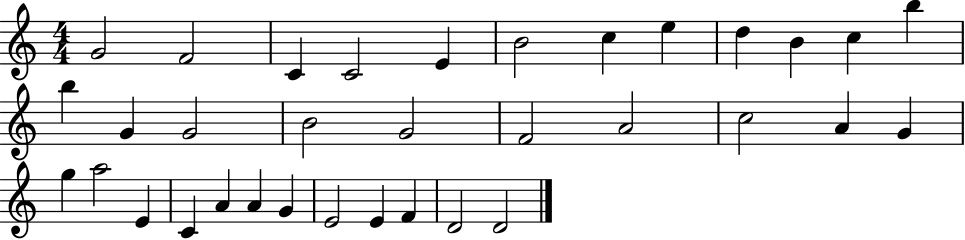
G4/h F4/h C4/q C4/h E4/q B4/h C5/q E5/q D5/q B4/q C5/q B5/q B5/q G4/q G4/h B4/h G4/h F4/h A4/h C5/h A4/q G4/q G5/q A5/h E4/q C4/q A4/q A4/q G4/q E4/h E4/q F4/q D4/h D4/h